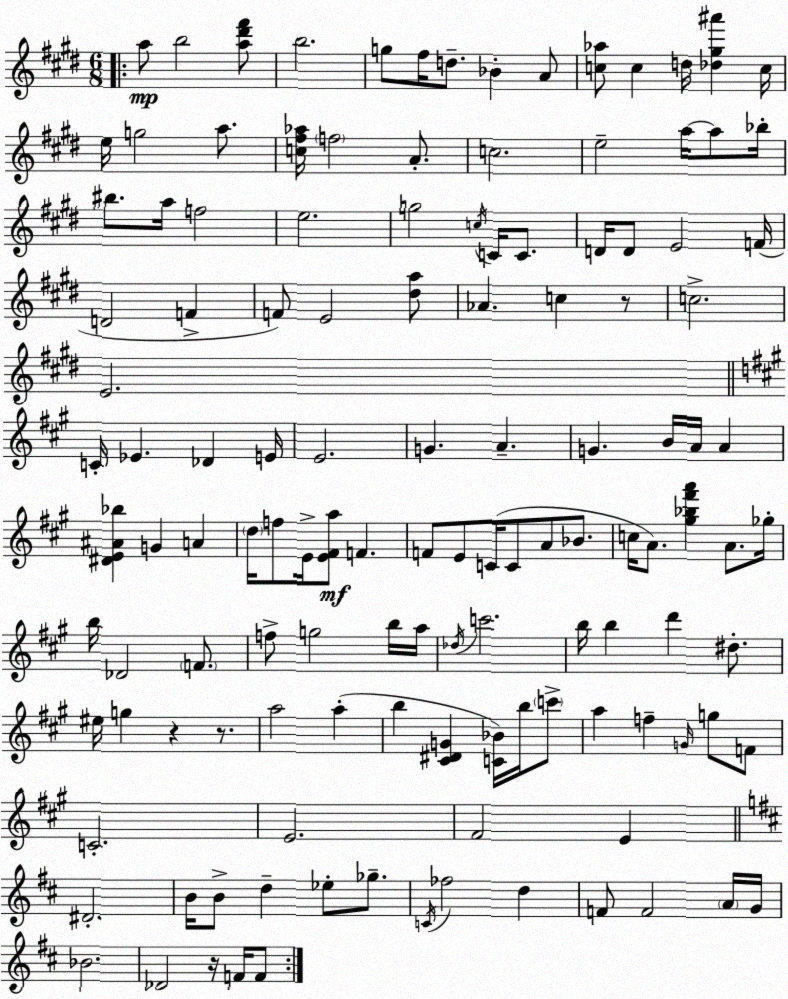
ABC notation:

X:1
T:
M:6/8
L:1/8
K:E
|: !mp!a b4 [ad'f'] | b6 | =g f/2 !tenuto!=d3/2 ._B2 A | [=c_a] =c2 =d/2 [_dg^a']2 =c/2 |
e/2 =g4 a3/2 | [=cf_a]/2 =f4 .=A3/2 | =c6 | !tenuto!e4 a/2- a ._b/2 |
^b3/2 a/2 =f4 | e6 | =g4 {/=c/2} =C/2 =C3/2 | =D/2 =D E4 (=F/2 |
=D4 !accent!=F2 | =F) E4 [da] | _A3 =c2 z | !accent!=c6 |
E6 ||
K:A
.=C/2 _E3 _D2 =E/2 | E6 | =G3 !tenuto!A3 | =G3 B/2 A/2 A2 |
[^DE^A_b]2 =G2 =A2 | d/2 =f !accent!E/2 !mf![E^Fa] =F3 | =F E (=C/2 =C A _B3/2 | =c/2 A3/2) [g_bf'a']2 A3/2 ._g/2 |
b/2 _D4 =F3/2 | !accent!=f =g4 b/2 a/2 | {/_d/2} =c'6 | b/2 b2 d'2 .^d3/2 |
^e/2 =g2 z2 z3/2 | a4 (.a2 | b2 [C^D=G]2 [=C_B]/2) =b/2 !accent!=c' | a2 !tenuto!=f2 {=G/2} =g =F |
.=C6 | E6 | F4 E2 ||
K:D
.^D6 | B/2 !accent!B !tenuto!d2 ._e !tenuto!_g3/2 | {/=C/2} _f4 d2 | =F =F4 A/2 G/2 |
_B6 | _D4 z/2 =F/2 =F :|